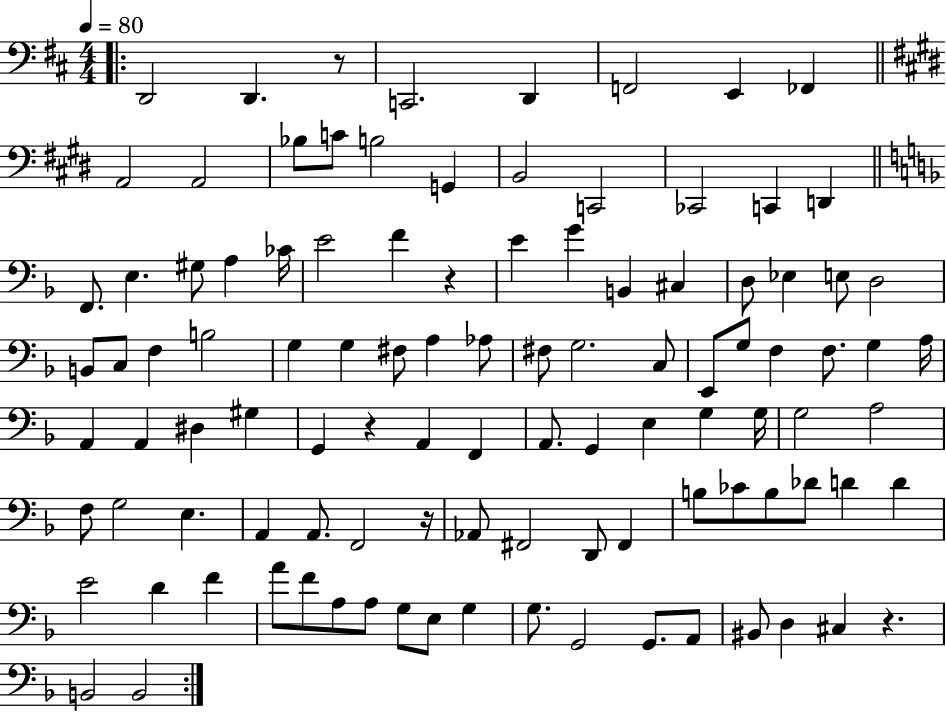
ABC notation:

X:1
T:
M:4/4
L:1/8
Q:1/4=80
K:D clef=bass
|: D,,4 D,,3 z | =C,,6 D,,2 | =F,,4 E,,2 _F,,2 ||
K:E clef=bass
A,,4 A,,4 | _B, =C =B,4 =G,,2 | B,,4 =C,,4 | _C,,4 =C,,2 =D,,2 ||
K:F clef=bass
F,,3/2 E,3 ^G, A,2 _C/2 | E4 F2 z2 | E2 G2 =B,,2 ^C,2 | D, _E,2 =E, D,4 |
=B,, C, F,2 =B,4 | G,2 G,2 ^F, A,2 _A, | ^F, G,6 C, | E,, G, F,2 F,3/2 G,2 A,/2 |
A,,2 A,,2 ^D,2 ^G,2 | G,,2 z2 A,,2 F,,2 | A,,3/2 G,,2 E,2 G,2 G,/2 | G,4 A,4 |
F, G,4 E,3 | A,,2 A,,3/2 F,,4 z/2 | _A,, ^F,,4 D,, ^F,,2 | =B, _C =B, _D =D2 =D2 |
E4 D2 F2 | A F A, A, G, E, G,2 | G,3/2 G,,4 G,,3/2 A,, | ^B,, D,2 ^C,2 z3 |
=B,,4 =B,,4 :|